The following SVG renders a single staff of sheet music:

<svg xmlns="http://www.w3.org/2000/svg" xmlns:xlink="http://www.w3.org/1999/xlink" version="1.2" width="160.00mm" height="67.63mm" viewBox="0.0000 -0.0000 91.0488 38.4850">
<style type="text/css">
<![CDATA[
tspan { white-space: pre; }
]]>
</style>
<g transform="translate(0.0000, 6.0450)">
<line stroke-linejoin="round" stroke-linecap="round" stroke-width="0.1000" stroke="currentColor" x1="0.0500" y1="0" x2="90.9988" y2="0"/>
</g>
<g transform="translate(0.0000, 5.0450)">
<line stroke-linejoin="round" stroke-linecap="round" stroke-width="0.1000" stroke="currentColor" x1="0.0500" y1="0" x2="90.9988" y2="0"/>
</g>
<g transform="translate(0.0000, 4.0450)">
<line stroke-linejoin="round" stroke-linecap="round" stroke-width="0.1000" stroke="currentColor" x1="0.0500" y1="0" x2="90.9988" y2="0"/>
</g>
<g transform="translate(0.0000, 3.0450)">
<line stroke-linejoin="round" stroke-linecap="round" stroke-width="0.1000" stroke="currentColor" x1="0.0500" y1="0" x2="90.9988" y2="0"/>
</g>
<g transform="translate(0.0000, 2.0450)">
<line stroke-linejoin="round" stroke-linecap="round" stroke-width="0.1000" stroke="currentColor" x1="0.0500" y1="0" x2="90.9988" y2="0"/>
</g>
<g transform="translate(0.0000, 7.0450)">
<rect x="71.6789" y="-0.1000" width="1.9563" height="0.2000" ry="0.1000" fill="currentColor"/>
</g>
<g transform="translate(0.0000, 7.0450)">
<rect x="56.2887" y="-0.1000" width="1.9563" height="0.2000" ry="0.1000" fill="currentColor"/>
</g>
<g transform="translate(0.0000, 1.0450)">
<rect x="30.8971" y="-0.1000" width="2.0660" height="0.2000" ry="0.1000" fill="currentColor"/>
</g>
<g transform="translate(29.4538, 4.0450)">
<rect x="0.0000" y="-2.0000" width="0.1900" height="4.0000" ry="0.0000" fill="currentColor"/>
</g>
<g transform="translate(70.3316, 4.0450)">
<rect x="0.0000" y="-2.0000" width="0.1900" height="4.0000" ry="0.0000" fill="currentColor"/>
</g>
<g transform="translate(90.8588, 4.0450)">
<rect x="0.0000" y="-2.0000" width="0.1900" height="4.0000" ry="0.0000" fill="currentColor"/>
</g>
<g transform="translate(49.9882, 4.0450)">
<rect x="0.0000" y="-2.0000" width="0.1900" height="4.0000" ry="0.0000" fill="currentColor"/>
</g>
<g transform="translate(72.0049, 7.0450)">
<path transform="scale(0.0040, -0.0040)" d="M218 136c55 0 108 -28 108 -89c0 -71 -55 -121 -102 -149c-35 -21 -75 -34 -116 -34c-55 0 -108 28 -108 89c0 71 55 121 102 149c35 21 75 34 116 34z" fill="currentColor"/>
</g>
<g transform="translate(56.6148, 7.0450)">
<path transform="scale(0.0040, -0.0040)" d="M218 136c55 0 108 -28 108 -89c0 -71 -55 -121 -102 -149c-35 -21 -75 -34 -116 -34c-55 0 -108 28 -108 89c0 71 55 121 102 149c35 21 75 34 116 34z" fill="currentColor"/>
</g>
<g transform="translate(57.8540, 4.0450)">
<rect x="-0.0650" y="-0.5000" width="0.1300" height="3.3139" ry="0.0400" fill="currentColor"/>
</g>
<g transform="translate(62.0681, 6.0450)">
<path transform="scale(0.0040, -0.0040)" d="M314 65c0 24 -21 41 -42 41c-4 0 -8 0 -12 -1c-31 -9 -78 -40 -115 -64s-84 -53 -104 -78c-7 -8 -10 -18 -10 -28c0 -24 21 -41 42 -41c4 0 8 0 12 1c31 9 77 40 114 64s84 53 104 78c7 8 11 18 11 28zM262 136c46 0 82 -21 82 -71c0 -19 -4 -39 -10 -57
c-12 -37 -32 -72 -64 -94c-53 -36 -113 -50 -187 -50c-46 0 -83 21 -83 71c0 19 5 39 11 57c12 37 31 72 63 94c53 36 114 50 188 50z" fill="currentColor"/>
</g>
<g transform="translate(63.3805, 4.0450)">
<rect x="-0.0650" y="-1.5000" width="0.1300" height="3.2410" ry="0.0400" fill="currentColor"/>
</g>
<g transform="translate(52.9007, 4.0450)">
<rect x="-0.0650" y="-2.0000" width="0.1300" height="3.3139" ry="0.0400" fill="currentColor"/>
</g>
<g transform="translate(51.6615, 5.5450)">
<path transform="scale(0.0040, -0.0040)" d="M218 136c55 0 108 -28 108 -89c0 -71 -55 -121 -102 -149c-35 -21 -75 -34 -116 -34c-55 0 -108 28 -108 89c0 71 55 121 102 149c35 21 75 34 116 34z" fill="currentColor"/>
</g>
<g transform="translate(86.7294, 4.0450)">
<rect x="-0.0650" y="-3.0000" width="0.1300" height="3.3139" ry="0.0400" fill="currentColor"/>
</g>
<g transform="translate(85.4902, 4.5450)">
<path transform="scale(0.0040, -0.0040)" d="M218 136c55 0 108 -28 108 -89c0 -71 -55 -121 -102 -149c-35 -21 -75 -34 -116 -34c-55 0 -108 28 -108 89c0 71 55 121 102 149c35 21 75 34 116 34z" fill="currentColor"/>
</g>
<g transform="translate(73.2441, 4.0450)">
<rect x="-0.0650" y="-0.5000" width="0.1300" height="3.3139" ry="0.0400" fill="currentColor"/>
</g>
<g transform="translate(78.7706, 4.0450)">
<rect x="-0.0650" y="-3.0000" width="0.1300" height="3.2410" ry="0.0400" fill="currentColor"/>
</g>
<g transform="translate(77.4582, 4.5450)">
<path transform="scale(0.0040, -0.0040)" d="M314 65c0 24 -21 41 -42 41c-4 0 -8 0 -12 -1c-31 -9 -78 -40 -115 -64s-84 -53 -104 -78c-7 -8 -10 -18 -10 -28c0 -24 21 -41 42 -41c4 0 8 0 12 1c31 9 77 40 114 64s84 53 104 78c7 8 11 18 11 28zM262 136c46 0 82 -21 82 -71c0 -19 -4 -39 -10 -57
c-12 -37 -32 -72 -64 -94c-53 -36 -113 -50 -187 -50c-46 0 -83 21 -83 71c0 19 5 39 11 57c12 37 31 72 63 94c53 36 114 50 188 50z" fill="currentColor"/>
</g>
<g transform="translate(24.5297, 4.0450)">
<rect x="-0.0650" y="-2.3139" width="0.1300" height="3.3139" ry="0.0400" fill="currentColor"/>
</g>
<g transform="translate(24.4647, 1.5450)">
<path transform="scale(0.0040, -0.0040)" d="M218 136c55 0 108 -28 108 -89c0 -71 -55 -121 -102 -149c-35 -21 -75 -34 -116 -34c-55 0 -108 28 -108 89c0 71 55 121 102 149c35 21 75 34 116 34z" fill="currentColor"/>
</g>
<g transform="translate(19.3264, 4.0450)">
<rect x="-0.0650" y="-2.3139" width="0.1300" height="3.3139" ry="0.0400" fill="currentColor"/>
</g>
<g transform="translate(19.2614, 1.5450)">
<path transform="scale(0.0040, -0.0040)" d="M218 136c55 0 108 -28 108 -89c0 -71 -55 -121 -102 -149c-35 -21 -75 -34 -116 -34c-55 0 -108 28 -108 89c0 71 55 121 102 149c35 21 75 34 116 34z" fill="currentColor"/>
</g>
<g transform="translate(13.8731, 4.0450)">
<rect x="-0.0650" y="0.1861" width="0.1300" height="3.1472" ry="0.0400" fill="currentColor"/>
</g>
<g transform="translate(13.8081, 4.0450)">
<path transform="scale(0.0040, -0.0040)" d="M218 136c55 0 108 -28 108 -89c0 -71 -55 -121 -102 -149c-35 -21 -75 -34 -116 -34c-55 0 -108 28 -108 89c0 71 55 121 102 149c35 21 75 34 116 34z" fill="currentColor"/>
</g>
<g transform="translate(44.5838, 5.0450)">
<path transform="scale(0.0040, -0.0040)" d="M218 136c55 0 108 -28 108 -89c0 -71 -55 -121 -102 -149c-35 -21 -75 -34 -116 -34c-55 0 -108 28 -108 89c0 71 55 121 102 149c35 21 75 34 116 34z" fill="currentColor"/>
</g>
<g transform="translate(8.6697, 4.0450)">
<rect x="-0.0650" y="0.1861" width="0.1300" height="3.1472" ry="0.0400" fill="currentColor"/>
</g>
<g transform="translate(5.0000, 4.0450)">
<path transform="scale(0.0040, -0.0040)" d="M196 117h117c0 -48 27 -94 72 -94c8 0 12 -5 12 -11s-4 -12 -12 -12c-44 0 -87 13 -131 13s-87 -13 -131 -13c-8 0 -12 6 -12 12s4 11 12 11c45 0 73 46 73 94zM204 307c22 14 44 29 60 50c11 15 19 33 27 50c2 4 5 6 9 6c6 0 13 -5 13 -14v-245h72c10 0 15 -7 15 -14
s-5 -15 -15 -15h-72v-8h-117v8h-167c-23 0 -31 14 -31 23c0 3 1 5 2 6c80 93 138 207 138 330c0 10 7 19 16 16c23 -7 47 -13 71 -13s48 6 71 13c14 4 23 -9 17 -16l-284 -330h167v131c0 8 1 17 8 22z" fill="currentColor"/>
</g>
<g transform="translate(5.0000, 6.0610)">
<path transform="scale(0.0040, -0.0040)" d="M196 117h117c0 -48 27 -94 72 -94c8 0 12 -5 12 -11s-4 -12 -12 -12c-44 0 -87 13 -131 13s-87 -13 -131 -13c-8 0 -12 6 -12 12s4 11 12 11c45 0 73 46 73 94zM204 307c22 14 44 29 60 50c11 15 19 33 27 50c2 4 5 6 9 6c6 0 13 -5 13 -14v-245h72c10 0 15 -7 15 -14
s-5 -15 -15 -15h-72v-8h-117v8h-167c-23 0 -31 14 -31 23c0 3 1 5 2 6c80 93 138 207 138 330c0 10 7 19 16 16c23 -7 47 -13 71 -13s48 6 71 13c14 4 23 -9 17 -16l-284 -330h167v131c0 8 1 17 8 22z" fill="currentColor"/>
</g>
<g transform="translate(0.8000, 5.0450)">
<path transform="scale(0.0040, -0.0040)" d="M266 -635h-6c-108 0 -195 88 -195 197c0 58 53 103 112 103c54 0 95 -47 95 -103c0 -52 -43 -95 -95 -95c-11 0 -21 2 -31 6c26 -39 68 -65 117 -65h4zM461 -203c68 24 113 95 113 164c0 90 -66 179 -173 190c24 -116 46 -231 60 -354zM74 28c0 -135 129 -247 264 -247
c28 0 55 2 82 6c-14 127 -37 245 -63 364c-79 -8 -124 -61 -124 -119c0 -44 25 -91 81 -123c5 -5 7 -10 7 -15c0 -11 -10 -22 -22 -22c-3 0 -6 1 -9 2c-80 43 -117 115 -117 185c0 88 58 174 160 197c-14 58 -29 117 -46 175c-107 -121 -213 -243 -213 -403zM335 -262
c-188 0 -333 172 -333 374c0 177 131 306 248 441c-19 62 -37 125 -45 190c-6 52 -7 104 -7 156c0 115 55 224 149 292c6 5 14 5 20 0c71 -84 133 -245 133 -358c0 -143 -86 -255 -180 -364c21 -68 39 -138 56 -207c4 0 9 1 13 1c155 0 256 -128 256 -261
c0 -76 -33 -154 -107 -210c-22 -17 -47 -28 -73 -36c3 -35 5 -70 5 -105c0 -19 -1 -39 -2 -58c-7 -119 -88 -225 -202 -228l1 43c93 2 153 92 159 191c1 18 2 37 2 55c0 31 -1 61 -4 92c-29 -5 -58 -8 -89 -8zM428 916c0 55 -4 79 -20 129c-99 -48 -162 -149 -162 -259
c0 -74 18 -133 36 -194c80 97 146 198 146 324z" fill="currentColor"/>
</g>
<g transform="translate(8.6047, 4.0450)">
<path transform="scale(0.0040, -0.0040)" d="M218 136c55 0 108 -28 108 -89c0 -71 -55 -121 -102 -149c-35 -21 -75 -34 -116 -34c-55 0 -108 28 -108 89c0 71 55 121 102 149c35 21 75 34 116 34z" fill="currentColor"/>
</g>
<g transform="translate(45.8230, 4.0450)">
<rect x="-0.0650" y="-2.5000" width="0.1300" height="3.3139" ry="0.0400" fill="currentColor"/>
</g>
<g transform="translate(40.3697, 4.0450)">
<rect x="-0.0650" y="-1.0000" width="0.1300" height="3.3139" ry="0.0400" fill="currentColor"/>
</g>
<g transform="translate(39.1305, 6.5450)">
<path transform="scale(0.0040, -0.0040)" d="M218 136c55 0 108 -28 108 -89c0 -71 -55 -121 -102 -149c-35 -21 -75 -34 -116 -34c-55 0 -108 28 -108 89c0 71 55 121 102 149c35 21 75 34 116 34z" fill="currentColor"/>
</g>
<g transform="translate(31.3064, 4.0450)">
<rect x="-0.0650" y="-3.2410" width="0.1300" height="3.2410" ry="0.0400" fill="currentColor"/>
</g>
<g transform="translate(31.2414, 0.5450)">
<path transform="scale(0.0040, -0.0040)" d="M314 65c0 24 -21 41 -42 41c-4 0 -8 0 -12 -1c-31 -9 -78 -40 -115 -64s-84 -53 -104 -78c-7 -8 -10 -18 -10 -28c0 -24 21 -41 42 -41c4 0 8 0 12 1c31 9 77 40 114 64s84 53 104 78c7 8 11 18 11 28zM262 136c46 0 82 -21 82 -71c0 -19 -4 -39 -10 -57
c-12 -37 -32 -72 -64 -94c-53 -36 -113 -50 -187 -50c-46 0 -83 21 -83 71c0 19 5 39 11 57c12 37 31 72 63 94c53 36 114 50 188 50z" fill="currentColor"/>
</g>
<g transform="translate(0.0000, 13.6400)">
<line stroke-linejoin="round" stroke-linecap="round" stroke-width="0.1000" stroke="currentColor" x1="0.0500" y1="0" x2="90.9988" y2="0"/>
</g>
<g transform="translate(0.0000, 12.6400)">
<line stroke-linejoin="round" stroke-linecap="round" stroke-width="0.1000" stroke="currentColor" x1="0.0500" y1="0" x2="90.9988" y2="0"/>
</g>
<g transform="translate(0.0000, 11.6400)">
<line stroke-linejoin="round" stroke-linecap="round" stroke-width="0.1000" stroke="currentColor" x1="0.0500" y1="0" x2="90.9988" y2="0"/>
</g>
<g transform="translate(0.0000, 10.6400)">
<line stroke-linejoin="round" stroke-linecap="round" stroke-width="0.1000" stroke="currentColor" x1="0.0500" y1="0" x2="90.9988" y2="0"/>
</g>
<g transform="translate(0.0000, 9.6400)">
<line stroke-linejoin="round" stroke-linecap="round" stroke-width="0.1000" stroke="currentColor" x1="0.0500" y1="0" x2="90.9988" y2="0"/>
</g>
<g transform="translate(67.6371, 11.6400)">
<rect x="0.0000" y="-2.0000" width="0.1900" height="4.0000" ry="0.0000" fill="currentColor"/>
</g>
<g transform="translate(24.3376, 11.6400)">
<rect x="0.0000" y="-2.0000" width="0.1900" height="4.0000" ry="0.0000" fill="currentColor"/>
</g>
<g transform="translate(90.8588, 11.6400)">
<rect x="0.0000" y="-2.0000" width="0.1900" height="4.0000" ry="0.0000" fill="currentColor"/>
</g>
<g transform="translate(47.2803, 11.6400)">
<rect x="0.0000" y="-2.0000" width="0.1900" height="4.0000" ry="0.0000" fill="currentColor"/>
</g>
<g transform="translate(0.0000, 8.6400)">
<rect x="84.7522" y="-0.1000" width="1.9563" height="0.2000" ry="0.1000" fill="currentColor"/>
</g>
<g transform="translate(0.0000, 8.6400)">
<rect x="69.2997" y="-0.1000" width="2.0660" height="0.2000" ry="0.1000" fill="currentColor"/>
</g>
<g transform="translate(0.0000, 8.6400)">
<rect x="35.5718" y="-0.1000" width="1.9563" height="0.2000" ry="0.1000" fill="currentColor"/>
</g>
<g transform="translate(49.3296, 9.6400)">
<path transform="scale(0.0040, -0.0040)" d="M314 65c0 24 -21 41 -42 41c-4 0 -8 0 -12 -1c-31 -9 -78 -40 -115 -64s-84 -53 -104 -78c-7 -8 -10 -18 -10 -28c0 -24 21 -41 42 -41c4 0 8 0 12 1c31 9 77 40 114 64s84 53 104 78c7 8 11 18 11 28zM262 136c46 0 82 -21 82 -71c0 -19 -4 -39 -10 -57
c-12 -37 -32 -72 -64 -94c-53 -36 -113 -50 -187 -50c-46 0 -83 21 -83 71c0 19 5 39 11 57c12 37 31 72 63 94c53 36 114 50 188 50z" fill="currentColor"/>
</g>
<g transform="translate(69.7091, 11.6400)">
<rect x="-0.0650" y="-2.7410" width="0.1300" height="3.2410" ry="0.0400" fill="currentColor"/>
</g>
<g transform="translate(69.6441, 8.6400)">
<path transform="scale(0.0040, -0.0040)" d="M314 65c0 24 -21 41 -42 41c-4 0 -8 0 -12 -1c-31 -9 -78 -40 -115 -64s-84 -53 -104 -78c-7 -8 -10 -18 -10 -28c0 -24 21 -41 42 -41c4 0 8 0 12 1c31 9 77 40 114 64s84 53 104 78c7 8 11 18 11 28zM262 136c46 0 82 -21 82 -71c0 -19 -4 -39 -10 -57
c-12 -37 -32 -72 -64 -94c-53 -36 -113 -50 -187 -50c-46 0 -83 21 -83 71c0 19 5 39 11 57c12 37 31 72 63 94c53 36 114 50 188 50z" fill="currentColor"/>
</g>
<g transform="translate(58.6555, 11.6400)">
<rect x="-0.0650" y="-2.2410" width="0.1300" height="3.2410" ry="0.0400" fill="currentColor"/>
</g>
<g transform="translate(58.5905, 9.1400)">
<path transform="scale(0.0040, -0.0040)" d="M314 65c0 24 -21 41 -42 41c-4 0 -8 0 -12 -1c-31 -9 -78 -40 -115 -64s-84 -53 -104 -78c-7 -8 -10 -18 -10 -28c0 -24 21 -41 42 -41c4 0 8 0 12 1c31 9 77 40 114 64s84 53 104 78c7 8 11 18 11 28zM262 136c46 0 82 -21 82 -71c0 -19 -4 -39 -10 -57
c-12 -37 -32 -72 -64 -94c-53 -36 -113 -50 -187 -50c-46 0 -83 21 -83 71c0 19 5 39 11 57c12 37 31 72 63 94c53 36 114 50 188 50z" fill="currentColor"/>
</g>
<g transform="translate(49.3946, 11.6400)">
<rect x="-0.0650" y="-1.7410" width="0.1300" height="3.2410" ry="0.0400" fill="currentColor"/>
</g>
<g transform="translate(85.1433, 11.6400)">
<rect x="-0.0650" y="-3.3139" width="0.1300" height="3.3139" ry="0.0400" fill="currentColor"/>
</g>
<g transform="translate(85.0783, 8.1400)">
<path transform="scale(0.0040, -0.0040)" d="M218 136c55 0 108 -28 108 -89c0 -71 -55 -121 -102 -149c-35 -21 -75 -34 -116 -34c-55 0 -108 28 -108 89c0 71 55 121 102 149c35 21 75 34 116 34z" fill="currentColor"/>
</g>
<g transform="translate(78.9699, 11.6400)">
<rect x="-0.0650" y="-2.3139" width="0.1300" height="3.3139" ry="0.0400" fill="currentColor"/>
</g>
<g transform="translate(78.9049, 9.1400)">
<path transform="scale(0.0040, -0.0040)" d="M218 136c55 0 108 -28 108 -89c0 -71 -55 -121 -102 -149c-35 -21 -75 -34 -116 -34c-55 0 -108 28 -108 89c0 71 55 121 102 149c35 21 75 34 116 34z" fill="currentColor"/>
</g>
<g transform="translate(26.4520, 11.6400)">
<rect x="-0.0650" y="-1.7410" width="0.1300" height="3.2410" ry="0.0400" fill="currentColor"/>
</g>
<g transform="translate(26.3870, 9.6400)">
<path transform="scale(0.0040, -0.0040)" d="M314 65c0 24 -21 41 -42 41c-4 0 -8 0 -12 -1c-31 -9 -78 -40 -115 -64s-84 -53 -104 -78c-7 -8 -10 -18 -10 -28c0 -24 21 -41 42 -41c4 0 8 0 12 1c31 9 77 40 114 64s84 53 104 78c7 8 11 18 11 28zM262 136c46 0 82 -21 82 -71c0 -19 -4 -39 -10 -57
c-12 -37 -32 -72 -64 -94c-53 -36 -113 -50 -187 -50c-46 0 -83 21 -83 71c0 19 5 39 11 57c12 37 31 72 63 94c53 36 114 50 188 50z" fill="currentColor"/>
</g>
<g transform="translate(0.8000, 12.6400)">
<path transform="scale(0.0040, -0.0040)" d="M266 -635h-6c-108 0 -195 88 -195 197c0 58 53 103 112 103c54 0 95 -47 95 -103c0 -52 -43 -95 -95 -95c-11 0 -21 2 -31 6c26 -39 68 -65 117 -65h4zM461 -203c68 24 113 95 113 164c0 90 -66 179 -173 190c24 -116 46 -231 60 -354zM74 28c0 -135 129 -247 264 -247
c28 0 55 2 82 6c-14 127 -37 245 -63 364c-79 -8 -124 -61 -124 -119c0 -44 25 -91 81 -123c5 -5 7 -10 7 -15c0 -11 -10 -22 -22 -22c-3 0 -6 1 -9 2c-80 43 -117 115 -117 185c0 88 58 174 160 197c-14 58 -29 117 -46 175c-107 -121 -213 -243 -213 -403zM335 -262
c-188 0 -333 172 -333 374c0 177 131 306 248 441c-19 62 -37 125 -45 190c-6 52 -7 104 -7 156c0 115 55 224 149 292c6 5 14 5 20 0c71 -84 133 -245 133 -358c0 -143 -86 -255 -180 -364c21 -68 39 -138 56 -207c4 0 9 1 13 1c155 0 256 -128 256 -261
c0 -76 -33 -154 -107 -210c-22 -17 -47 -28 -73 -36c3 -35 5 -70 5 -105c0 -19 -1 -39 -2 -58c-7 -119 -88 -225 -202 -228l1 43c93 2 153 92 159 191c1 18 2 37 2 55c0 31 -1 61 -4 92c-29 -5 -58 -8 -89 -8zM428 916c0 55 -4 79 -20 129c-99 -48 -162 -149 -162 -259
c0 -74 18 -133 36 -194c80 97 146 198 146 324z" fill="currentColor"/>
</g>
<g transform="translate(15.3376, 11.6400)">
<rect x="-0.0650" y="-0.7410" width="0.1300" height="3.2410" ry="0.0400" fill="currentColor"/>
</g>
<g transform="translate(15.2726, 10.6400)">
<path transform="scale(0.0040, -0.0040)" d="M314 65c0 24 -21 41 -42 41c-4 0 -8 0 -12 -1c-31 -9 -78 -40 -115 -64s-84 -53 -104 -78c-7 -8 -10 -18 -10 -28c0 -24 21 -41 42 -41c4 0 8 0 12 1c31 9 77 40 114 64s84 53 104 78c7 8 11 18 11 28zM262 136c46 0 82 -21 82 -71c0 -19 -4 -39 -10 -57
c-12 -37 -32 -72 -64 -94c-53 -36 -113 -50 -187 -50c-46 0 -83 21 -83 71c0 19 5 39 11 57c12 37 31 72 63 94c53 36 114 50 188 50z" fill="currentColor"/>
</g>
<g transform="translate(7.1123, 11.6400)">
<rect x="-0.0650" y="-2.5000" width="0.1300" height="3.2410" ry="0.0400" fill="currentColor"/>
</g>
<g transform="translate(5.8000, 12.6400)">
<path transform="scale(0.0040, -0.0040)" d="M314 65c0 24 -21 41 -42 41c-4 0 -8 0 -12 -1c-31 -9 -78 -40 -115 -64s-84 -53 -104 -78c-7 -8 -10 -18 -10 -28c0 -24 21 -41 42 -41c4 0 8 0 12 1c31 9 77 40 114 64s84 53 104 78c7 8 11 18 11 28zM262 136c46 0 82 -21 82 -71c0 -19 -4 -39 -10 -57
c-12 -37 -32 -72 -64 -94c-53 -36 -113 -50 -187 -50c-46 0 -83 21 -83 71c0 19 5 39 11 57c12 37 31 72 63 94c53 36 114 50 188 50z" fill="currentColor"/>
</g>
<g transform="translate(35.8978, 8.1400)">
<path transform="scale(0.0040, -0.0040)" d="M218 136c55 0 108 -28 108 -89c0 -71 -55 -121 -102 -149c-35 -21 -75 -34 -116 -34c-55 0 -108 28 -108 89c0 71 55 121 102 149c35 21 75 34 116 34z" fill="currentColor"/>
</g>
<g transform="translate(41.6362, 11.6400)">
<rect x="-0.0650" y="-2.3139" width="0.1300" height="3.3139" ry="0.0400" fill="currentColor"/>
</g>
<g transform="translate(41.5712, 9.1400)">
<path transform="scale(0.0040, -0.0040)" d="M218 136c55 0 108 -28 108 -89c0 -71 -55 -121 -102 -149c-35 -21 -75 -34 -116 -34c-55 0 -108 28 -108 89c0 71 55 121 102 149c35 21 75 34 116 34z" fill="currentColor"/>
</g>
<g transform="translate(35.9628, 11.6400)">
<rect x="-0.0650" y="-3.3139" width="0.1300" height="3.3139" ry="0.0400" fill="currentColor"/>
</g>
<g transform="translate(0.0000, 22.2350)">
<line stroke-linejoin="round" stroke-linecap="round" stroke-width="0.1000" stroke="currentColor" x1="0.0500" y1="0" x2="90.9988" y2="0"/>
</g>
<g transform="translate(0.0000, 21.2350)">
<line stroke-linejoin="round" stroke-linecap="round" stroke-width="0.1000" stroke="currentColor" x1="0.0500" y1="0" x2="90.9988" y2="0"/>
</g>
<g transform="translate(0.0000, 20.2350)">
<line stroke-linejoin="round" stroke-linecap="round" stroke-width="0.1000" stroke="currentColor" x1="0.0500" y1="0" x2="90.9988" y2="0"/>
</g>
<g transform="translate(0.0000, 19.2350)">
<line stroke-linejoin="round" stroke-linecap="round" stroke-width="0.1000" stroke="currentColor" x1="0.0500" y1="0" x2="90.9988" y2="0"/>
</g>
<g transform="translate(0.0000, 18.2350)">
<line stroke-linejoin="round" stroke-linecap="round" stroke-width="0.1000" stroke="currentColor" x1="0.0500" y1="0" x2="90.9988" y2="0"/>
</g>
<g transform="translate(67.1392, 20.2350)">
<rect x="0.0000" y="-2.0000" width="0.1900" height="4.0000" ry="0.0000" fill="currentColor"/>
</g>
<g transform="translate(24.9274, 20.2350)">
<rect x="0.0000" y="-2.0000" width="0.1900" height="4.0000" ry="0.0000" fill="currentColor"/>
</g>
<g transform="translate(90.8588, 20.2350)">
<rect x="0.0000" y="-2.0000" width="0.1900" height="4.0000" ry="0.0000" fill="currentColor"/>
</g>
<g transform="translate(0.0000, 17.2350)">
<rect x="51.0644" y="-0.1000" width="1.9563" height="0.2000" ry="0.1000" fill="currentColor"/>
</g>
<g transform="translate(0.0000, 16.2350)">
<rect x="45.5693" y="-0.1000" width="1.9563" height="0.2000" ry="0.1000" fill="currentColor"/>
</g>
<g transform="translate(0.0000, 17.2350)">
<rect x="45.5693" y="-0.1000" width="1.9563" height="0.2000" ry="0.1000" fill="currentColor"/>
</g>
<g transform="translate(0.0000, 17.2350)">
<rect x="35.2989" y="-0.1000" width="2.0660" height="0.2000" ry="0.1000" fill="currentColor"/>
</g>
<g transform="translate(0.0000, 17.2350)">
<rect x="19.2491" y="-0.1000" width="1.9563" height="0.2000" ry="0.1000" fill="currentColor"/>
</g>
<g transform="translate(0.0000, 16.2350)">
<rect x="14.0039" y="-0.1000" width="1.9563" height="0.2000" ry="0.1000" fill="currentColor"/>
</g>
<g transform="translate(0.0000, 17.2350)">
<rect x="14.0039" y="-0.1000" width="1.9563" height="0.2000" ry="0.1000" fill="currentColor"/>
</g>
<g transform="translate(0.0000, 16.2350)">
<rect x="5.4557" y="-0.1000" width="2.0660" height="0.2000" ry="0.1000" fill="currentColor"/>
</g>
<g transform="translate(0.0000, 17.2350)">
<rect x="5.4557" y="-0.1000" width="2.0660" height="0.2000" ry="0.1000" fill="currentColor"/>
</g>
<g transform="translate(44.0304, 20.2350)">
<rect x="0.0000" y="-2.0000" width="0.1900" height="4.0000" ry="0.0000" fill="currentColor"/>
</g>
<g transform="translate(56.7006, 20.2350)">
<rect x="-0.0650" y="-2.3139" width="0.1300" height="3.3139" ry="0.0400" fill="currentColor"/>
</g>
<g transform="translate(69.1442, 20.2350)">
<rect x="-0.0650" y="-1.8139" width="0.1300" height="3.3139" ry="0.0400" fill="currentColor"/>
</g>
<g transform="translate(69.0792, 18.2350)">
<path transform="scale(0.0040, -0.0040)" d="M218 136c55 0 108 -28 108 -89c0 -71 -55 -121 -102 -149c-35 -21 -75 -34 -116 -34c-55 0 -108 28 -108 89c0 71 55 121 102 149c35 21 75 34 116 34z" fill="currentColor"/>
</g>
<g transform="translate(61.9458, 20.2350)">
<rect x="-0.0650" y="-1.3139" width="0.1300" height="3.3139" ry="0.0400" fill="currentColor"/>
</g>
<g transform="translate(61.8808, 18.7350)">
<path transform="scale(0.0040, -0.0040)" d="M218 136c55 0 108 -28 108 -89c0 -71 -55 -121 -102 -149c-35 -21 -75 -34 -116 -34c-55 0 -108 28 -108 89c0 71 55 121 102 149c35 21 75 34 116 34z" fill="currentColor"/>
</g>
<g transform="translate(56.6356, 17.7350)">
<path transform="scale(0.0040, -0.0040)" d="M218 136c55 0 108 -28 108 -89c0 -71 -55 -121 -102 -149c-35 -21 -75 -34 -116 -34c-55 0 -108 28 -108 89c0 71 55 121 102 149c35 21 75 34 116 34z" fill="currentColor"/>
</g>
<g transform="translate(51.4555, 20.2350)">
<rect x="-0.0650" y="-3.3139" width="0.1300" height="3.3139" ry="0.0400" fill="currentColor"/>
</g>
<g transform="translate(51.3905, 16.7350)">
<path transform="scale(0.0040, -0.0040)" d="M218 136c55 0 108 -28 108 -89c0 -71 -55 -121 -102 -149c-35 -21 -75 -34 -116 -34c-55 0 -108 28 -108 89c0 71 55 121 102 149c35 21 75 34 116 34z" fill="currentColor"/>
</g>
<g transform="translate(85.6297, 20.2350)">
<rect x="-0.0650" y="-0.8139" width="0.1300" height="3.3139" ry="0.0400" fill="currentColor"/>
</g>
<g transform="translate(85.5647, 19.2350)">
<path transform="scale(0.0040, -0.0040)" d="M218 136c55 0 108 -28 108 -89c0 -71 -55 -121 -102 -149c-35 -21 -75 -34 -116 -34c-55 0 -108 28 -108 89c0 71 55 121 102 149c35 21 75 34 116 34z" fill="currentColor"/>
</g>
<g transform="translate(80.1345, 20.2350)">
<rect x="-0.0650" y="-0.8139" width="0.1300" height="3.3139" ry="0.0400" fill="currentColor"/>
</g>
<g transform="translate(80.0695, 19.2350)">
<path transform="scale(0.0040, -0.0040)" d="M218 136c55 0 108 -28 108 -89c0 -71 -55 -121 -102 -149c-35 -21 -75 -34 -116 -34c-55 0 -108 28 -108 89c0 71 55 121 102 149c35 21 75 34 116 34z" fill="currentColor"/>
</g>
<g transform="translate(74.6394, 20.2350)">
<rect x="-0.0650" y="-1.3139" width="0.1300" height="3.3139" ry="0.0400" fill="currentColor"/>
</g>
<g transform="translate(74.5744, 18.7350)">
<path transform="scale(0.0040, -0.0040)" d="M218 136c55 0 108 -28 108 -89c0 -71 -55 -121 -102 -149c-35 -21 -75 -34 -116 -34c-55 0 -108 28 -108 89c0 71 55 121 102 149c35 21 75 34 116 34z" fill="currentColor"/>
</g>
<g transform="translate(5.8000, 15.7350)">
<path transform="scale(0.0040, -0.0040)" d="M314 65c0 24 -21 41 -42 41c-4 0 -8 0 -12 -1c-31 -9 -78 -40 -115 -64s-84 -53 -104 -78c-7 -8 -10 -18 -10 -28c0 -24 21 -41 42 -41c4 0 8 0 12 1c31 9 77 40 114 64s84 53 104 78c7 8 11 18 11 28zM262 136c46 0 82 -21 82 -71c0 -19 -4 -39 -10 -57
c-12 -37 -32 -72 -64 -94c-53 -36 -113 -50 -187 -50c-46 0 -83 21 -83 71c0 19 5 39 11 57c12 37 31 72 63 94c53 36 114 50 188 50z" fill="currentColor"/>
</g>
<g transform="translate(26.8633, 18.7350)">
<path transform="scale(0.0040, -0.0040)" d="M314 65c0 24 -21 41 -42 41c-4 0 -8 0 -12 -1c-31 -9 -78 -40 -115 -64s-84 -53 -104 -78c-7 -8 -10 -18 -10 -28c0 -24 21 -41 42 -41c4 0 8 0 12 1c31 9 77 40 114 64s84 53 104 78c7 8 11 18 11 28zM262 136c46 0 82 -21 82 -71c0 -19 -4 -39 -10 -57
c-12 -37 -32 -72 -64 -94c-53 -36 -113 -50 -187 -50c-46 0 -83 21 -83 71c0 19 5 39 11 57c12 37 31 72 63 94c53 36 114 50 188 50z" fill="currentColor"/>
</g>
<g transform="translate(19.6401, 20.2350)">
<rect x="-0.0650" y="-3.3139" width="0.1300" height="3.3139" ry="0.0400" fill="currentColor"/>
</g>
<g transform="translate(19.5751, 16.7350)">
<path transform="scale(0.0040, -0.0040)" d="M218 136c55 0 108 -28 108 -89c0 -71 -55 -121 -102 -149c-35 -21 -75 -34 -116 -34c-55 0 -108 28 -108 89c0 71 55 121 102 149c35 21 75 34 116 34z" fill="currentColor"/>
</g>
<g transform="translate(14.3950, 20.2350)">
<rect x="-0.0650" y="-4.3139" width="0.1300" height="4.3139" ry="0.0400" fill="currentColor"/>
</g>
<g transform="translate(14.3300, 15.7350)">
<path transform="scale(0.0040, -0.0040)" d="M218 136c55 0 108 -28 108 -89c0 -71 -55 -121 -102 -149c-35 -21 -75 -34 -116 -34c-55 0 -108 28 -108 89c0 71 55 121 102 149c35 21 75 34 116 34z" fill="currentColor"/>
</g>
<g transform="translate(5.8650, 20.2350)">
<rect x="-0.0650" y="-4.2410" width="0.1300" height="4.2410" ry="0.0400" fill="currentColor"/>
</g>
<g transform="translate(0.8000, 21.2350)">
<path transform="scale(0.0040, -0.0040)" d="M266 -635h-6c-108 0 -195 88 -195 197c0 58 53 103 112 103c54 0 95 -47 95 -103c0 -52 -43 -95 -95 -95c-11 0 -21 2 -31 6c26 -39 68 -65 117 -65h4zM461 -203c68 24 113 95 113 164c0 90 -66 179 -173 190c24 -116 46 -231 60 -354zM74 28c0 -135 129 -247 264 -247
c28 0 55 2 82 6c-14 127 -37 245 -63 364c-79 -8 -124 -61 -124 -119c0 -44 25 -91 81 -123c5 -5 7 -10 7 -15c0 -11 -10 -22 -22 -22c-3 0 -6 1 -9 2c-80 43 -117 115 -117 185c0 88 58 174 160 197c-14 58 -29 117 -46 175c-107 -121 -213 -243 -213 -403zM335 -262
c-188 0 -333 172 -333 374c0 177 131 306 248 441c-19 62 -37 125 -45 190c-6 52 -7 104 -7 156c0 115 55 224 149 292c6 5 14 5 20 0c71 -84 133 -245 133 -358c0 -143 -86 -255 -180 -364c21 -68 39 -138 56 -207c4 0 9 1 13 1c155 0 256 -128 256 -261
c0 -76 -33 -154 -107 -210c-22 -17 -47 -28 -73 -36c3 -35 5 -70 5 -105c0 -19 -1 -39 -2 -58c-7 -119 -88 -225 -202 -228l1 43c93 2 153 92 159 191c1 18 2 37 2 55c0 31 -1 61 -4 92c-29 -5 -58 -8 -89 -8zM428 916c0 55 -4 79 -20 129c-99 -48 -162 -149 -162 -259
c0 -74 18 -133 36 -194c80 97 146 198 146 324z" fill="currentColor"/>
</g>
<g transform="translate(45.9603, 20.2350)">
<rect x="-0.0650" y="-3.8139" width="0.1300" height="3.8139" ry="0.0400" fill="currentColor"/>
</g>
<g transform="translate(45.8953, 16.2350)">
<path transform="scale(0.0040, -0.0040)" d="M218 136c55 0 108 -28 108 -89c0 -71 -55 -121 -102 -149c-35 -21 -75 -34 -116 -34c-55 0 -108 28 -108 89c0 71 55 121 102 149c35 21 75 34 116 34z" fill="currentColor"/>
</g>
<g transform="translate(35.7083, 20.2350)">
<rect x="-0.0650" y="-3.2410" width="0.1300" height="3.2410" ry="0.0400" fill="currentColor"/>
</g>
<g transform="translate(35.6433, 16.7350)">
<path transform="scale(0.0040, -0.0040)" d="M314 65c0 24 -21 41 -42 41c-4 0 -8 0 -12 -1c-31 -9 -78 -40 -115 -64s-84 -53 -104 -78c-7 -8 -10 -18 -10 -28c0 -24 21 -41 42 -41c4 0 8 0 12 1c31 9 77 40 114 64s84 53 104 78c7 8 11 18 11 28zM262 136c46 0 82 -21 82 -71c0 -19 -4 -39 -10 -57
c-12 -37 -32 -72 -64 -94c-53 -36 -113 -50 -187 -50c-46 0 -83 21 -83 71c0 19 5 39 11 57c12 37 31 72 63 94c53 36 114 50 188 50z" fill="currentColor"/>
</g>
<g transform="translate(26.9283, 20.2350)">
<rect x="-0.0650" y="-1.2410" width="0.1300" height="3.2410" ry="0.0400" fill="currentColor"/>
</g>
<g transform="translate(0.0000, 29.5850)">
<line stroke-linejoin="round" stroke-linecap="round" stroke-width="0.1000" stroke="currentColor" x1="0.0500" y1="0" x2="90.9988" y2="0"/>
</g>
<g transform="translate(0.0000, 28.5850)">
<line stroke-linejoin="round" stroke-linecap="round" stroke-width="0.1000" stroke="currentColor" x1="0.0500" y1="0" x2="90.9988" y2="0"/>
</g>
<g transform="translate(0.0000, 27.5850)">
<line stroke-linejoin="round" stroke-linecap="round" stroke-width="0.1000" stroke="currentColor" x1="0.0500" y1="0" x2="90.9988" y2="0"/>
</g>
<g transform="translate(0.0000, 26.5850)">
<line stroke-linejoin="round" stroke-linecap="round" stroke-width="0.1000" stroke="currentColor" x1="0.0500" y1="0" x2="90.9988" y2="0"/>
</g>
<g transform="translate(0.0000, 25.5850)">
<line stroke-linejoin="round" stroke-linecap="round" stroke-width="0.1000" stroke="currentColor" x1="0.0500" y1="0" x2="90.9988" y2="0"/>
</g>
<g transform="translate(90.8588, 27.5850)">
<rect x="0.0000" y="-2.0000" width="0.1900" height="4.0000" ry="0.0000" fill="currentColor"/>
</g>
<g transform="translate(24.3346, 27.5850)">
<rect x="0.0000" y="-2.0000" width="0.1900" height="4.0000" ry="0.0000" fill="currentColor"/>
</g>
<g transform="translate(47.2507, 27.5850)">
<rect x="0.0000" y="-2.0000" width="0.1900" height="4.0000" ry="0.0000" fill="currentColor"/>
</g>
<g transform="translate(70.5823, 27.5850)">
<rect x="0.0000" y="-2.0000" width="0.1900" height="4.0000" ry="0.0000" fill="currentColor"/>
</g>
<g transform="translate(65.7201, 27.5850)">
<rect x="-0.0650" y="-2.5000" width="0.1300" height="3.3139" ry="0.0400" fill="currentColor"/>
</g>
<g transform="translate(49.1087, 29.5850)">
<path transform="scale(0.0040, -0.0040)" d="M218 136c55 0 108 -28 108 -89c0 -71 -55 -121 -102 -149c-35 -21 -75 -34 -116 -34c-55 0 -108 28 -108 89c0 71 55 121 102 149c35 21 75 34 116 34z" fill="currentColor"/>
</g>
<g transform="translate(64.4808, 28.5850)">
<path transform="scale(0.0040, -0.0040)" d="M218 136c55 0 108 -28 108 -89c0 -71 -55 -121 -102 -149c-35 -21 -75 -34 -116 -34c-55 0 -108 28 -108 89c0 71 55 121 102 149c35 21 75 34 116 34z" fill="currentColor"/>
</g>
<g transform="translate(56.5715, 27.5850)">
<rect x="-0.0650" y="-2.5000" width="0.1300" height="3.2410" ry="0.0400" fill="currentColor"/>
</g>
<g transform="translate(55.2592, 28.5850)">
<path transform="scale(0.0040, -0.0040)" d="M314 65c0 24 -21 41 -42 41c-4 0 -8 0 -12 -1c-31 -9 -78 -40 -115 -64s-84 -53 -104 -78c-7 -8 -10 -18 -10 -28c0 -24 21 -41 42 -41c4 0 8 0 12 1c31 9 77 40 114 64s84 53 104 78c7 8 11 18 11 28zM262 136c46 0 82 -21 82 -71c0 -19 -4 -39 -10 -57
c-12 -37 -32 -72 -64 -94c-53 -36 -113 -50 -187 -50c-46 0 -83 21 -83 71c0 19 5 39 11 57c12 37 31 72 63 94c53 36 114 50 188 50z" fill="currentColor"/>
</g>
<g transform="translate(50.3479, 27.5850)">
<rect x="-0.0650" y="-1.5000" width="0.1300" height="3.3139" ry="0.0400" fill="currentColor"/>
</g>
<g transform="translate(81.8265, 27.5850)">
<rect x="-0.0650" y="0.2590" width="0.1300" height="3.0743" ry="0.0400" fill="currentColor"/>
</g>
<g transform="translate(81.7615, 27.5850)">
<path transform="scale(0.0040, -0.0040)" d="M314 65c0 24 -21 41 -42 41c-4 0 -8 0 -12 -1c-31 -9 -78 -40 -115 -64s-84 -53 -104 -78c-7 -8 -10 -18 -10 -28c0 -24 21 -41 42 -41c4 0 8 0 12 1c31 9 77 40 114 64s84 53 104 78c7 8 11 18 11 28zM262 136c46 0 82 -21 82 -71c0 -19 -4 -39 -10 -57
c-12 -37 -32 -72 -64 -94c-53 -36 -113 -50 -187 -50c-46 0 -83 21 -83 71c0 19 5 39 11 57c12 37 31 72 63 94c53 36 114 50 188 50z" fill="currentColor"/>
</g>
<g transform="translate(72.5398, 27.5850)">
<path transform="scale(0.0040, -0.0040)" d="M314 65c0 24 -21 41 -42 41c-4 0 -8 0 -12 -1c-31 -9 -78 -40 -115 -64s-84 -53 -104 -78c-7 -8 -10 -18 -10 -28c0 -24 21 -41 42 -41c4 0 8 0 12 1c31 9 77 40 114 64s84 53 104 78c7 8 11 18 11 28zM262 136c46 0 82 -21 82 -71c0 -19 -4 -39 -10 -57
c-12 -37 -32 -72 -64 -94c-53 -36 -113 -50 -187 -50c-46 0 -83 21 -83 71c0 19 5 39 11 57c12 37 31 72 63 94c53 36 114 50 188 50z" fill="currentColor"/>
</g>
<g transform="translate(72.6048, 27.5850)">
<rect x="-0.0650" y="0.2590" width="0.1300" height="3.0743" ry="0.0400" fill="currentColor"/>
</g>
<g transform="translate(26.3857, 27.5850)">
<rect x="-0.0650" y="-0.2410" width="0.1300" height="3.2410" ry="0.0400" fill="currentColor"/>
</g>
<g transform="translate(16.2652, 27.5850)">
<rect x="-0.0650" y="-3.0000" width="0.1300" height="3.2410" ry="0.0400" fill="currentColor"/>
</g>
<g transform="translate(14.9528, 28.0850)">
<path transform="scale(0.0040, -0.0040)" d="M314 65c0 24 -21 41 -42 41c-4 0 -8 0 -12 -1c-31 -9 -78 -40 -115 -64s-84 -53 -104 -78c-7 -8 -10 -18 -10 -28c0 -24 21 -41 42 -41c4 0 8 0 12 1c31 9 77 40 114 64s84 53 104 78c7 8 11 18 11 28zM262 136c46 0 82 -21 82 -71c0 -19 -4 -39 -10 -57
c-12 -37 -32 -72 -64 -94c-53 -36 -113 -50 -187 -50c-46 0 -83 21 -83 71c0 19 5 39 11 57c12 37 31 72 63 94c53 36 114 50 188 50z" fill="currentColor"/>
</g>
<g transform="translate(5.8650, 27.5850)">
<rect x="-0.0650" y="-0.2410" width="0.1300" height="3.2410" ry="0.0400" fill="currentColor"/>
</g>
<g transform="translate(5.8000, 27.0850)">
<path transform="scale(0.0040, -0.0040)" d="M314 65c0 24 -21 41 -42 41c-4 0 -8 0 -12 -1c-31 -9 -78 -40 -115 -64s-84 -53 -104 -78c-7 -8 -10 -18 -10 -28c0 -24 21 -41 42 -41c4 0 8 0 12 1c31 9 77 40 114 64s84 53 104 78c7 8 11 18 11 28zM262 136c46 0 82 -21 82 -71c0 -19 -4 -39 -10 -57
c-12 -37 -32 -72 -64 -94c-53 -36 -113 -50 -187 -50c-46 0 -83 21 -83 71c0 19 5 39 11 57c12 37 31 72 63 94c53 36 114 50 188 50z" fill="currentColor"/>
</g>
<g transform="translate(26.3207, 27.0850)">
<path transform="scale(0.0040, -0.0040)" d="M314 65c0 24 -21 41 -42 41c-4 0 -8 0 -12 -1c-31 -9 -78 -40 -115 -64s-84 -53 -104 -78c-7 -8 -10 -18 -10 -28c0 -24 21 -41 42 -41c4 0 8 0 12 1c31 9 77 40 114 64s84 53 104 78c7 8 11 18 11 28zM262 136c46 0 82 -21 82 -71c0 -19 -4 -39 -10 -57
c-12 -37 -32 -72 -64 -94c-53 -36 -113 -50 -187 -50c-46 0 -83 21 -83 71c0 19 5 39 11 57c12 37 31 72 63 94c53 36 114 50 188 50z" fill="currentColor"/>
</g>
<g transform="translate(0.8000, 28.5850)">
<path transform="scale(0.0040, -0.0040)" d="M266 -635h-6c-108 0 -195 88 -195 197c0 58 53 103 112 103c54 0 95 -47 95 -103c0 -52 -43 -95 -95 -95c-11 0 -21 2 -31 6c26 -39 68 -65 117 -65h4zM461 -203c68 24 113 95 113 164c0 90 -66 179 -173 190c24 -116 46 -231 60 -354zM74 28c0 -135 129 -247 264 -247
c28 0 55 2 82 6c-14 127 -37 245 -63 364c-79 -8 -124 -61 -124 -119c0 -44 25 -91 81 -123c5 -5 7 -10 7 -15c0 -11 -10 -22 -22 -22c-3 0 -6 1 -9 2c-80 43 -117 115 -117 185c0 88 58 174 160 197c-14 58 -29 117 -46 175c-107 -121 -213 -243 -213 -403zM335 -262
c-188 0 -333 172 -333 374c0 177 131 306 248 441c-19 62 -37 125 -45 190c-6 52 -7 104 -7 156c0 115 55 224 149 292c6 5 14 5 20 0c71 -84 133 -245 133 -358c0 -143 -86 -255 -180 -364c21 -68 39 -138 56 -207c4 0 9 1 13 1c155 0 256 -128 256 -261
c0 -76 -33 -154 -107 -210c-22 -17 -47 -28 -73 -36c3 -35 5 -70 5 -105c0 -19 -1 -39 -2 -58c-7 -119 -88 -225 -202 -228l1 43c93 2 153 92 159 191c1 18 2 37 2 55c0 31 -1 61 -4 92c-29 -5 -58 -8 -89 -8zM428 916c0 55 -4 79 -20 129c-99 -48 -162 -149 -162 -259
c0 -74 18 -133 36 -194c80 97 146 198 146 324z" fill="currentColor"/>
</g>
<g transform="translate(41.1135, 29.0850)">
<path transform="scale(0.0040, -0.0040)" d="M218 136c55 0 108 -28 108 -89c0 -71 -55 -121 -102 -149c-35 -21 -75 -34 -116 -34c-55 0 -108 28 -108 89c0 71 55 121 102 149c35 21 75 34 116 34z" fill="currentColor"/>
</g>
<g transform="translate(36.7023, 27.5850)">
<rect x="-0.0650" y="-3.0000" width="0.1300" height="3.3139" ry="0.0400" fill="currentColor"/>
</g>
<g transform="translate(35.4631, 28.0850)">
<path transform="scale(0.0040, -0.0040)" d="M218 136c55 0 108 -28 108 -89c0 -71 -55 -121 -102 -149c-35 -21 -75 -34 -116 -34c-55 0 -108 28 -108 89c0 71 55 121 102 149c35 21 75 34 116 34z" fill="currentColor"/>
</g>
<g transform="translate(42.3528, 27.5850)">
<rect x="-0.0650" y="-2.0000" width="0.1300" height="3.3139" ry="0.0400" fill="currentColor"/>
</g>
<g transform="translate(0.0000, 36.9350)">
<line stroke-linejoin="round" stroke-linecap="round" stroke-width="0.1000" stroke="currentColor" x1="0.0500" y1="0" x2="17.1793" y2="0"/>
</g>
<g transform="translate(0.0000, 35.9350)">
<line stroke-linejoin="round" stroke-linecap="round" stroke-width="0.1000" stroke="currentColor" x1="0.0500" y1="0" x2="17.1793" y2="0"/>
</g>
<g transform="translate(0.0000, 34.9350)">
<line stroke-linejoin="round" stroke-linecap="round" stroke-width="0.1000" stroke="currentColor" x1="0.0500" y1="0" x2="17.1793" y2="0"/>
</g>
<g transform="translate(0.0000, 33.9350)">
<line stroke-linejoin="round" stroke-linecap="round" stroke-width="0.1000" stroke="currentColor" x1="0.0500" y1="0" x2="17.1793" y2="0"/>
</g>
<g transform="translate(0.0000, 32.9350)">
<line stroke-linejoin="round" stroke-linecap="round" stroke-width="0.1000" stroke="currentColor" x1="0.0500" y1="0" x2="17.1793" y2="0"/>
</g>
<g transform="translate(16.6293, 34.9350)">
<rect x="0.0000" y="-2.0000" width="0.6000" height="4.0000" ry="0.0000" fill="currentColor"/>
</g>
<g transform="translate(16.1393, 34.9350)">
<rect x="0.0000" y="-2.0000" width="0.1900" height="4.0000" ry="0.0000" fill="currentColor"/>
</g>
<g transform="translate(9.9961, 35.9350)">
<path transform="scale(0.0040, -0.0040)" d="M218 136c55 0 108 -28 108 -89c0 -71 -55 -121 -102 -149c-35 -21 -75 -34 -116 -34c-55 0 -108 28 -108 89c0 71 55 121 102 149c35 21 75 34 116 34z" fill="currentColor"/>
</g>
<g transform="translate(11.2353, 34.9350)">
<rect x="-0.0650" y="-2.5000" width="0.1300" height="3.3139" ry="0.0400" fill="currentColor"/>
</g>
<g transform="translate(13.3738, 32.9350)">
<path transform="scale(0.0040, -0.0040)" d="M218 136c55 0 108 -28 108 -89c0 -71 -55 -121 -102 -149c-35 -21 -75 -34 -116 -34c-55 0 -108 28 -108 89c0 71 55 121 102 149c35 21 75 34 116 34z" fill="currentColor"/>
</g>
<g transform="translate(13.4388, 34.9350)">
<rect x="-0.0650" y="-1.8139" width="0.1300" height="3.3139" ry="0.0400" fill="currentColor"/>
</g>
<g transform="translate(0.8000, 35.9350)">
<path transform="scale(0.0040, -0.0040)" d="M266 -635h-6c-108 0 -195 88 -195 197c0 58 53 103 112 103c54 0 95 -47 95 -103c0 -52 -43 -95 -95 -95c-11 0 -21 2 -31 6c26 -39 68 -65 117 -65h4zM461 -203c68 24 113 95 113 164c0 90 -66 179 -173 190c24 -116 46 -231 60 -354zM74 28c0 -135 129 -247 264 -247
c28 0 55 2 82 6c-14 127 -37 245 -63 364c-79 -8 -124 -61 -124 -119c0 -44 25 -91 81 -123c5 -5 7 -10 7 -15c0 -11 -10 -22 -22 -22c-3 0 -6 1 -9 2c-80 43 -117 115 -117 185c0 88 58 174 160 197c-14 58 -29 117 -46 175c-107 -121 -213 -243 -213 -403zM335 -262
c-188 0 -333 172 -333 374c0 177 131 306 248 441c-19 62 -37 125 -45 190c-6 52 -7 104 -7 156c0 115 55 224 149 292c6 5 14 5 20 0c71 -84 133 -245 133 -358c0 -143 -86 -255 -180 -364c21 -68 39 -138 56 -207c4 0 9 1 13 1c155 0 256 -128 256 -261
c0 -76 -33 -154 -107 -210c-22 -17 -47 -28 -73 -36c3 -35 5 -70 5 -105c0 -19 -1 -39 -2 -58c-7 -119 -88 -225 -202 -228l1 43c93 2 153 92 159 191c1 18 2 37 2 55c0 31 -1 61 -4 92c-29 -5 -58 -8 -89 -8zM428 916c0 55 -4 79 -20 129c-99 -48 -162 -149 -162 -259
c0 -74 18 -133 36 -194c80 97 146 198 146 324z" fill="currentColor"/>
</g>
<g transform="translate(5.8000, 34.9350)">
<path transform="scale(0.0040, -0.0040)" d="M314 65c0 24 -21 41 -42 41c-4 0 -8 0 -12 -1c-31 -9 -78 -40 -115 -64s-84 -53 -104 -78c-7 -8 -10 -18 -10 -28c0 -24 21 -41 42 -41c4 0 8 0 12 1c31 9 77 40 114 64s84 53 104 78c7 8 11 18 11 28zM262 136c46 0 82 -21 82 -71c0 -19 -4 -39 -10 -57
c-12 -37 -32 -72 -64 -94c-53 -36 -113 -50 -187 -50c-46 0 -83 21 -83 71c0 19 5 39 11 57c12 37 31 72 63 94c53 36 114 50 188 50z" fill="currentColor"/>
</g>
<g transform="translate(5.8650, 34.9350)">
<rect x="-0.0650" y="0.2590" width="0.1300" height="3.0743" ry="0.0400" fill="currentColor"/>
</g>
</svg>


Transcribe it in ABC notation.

X:1
T:
M:4/4
L:1/8
K:C
B2 B2 g2 g2 | b4 D2 G2 | F2 C2 E4 | C2 A4 A2 |
G4 d4 | f4 b2 g2 | f4 g4 | a4 g2 b2 |
d'4 d'2 b2 | e4 b4 | c'2 b2 g2 e2 | f2 e2 d2 d2 |
c4 A4 | c4 A2 F2 | E2 G4 G2 | B4 B4 |
B4 G2 f2 |]